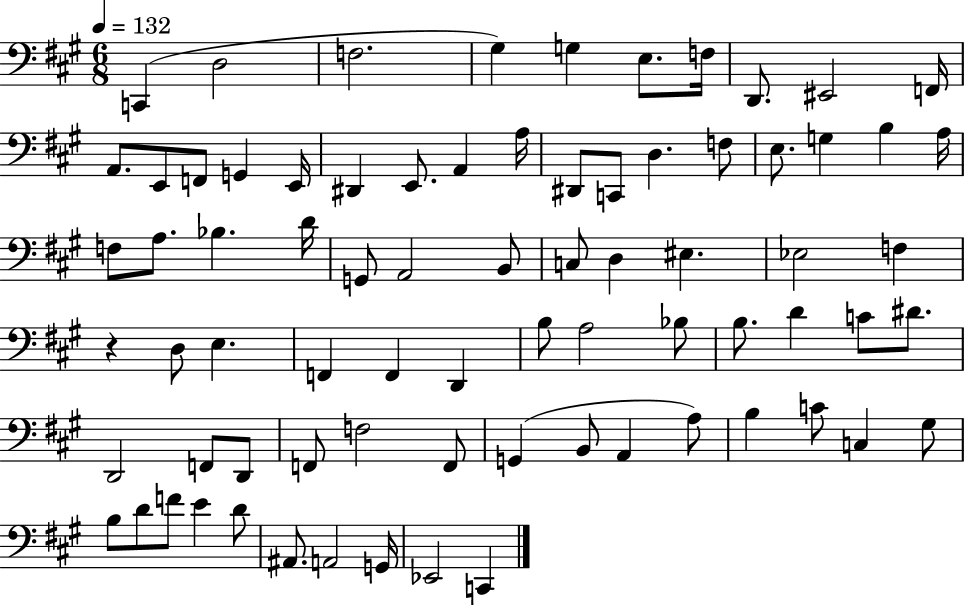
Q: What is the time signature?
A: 6/8